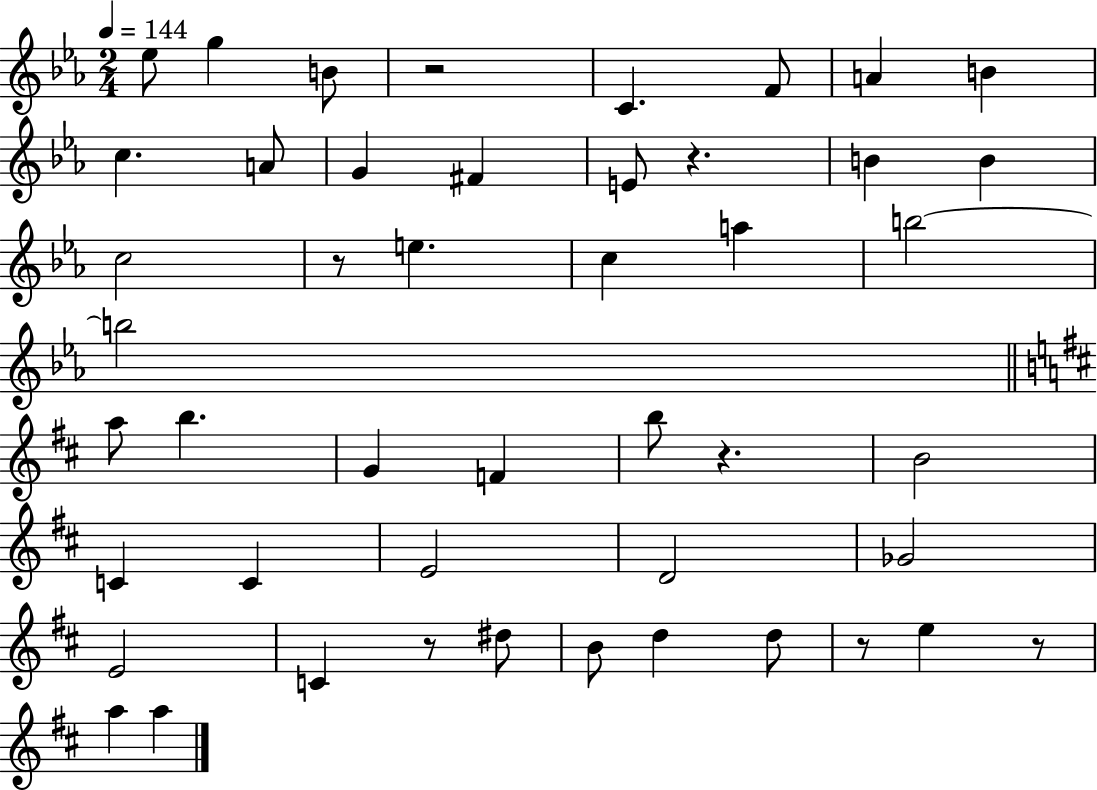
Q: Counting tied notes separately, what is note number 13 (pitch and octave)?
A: B4